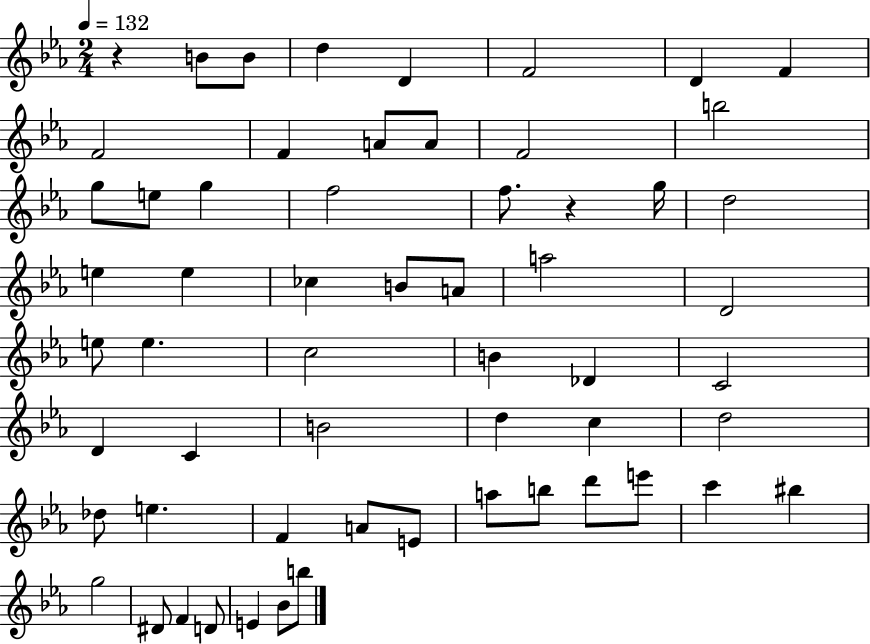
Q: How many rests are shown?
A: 2